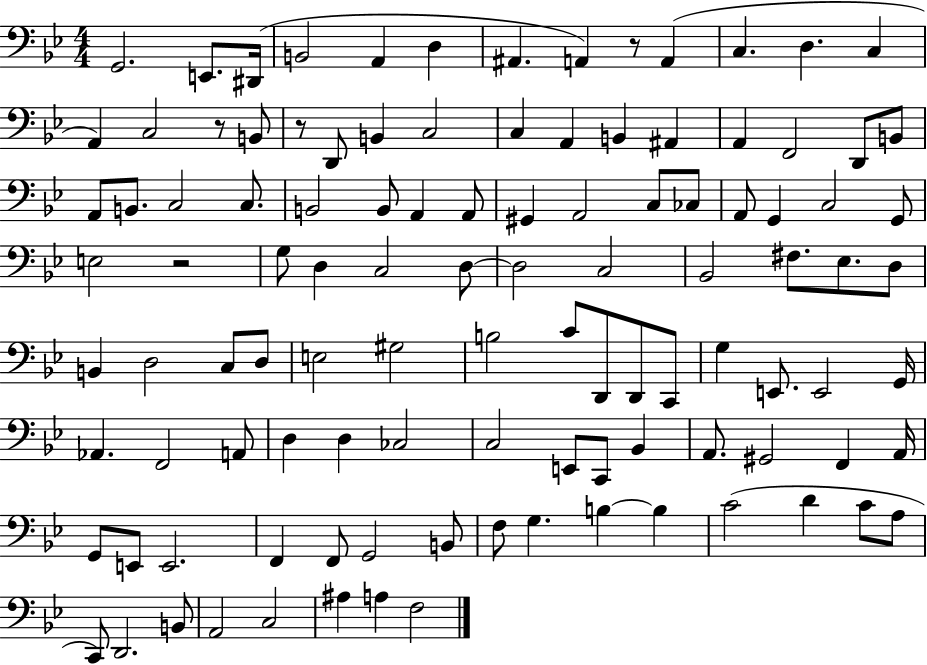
{
  \clef bass
  \numericTimeSignature
  \time 4/4
  \key bes \major
  g,2. e,8. dis,16( | b,2 a,4 d4 | ais,4. a,4) r8 a,4( | c4. d4. c4 | \break a,4) c2 r8 b,8 | r8 d,8 b,4 c2 | c4 a,4 b,4 ais,4 | a,4 f,2 d,8 b,8 | \break a,8 b,8. c2 c8. | b,2 b,8 a,4 a,8 | gis,4 a,2 c8 ces8 | a,8 g,4 c2 g,8 | \break e2 r2 | g8 d4 c2 d8~ | d2 c2 | bes,2 fis8. ees8. d8 | \break b,4 d2 c8 d8 | e2 gis2 | b2 c'8 d,8 d,8 c,8 | g4 e,8. e,2 g,16 | \break aes,4. f,2 a,8 | d4 d4 ces2 | c2 e,8 c,8 bes,4 | a,8. gis,2 f,4 a,16 | \break g,8 e,8 e,2. | f,4 f,8 g,2 b,8 | f8 g4. b4~ b4 | c'2( d'4 c'8 a8 | \break c,8) d,2. b,8 | a,2 c2 | ais4 a4 f2 | \bar "|."
}